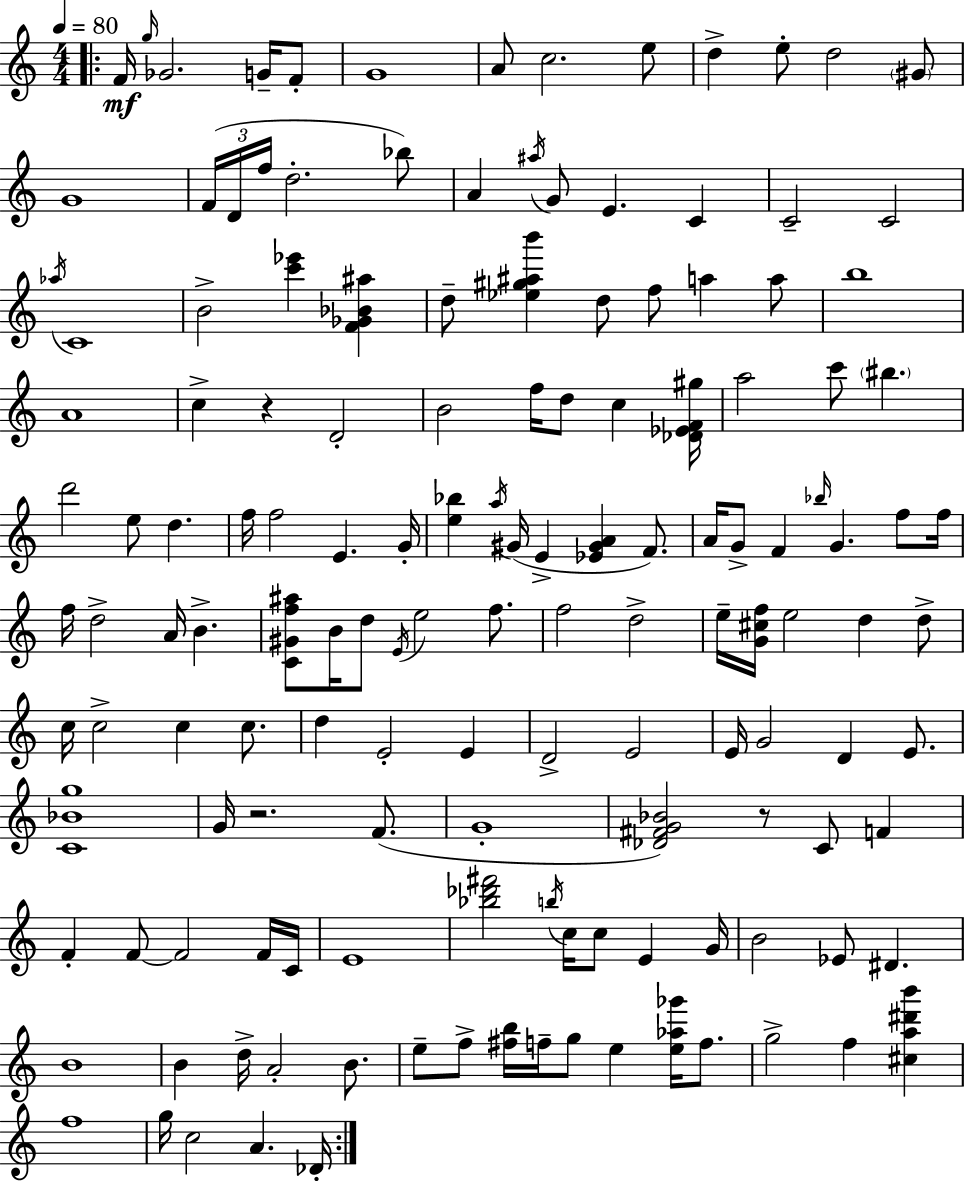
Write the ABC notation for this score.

X:1
T:
M:4/4
L:1/8
Q:1/4=80
K:C
|: !mf!F/2 {g/2} _G6 !tenuto!=G/2 .F | G8 | A c6 e | !accent!d2 .e d4 ^G |
G8 | (3(F/2 D/2 f/2 .d6 _b) | A2 {/^a/2} G E3 C2 | !tenuto!C4 C4 |
{/_a/2} C8 | !accent!B4 [c'_e']2 [F_G_B^a]2 | !tenuto!d [_e^g^ab']2 d f =a2 =a | b8 |
A8 | !accent!c2 z2 .D4 | B4 f/2 d c2 [_D_EF^g]/2 | a4 c' ^b3 |
d'4 e d3 | f/2 f4 E3 .G/2 | [e_b]2 {/a/2} (^G/2 !accent!E2 [_E^GA]2 F3/2) | A/2 !accent!G F2 {_b/2} G3 f f/2 |
f/2 !accent!d4 A/2 !accent!B3 | [C^Gf^a] B/2 d {/E/2} e4 f3/2 | f4 !accent!d4 | !tenuto!e/2 [G^cf]/2 e4 d2 !accent!d |
c/2 !accent!c4 c2 c3/2 | d2 .E4 E2 | !accent!D4 E4 | E/2 G4 D2 E3/2 |
[C_Bg]8 | G/2 z6 (F3/2 | .G8 | [_D^FG_B]4) z C =F2 |
.F2 F- F4 F/2 C/2 | E8 | [_b_d'^f']4 {/=b/2} c/2 c E2 G/2 | B4 _E ^D3 |
B8 | B2 !accent!d/2 .A4 B3/2 | !tenuto!e !accent!f [^fb]/2 !tenuto!=f/2 g e2 [e_a_g']/2 =f3/2 | !accent!g4 f2 [^ca^d'b']2 |
f8 | g/2 c4 A3 ._D/2 :|